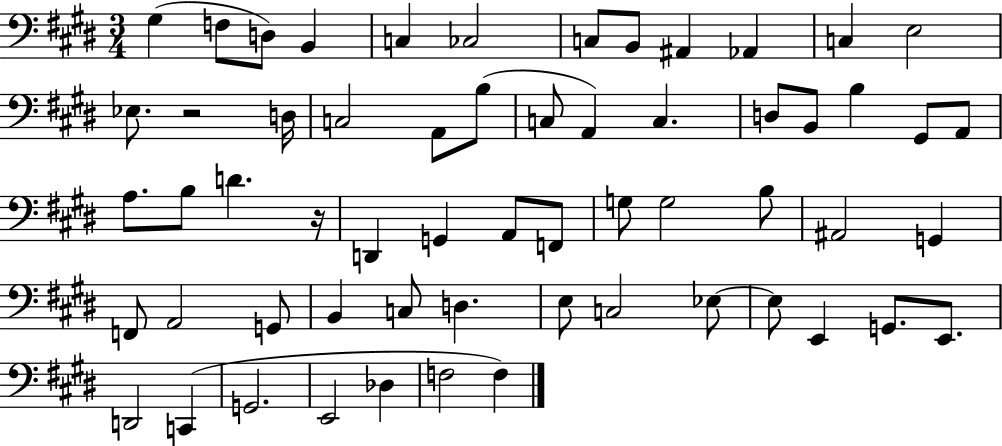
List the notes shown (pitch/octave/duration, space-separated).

G#3/q F3/e D3/e B2/q C3/q Cb3/h C3/e B2/e A#2/q Ab2/q C3/q E3/h Eb3/e. R/h D3/s C3/h A2/e B3/e C3/e A2/q C3/q. D3/e B2/e B3/q G#2/e A2/e A3/e. B3/e D4/q. R/s D2/q G2/q A2/e F2/e G3/e G3/h B3/e A#2/h G2/q F2/e A2/h G2/e B2/q C3/e D3/q. E3/e C3/h Eb3/e Eb3/e E2/q G2/e. E2/e. D2/h C2/q G2/h. E2/h Db3/q F3/h F3/q